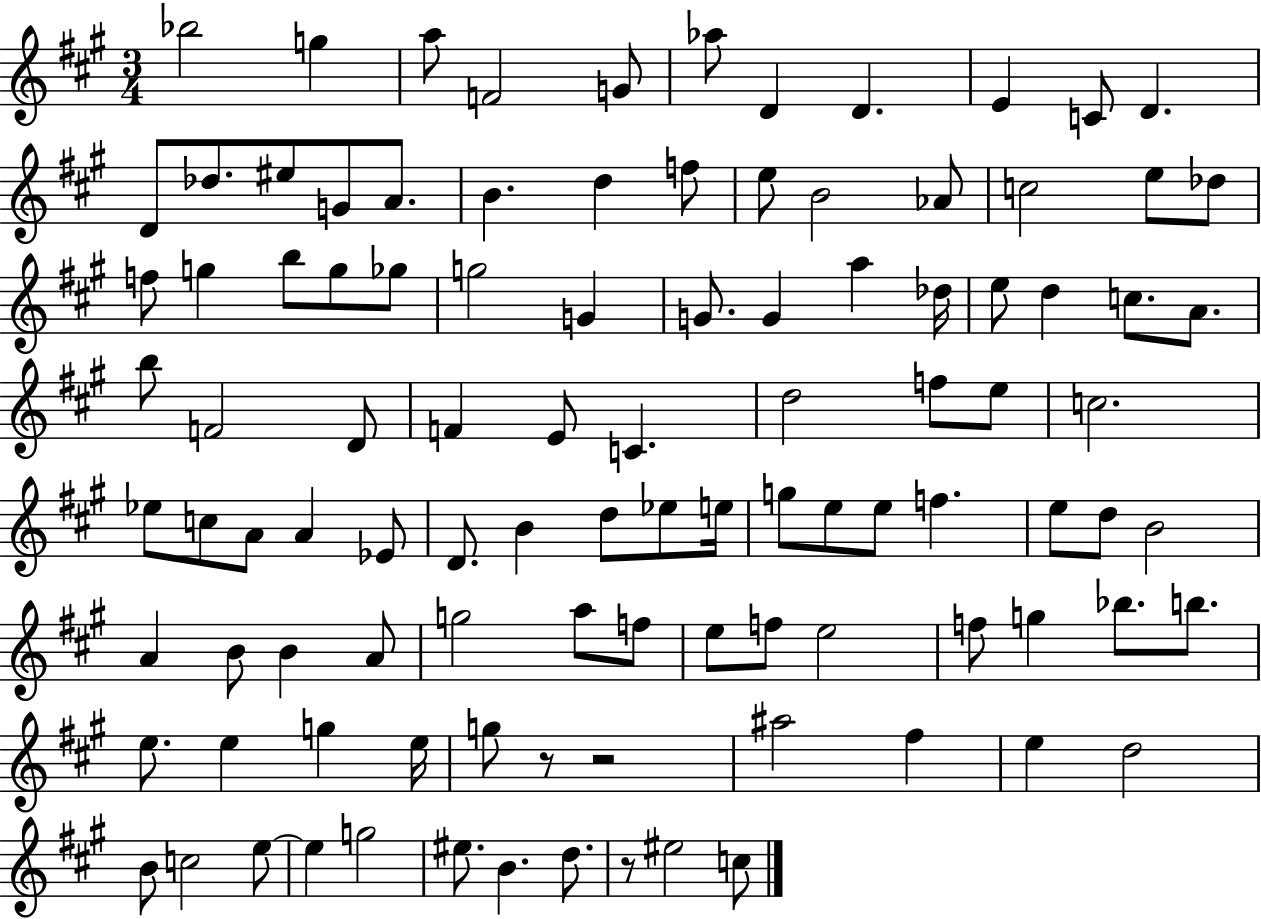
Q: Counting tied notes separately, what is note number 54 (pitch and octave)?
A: A4